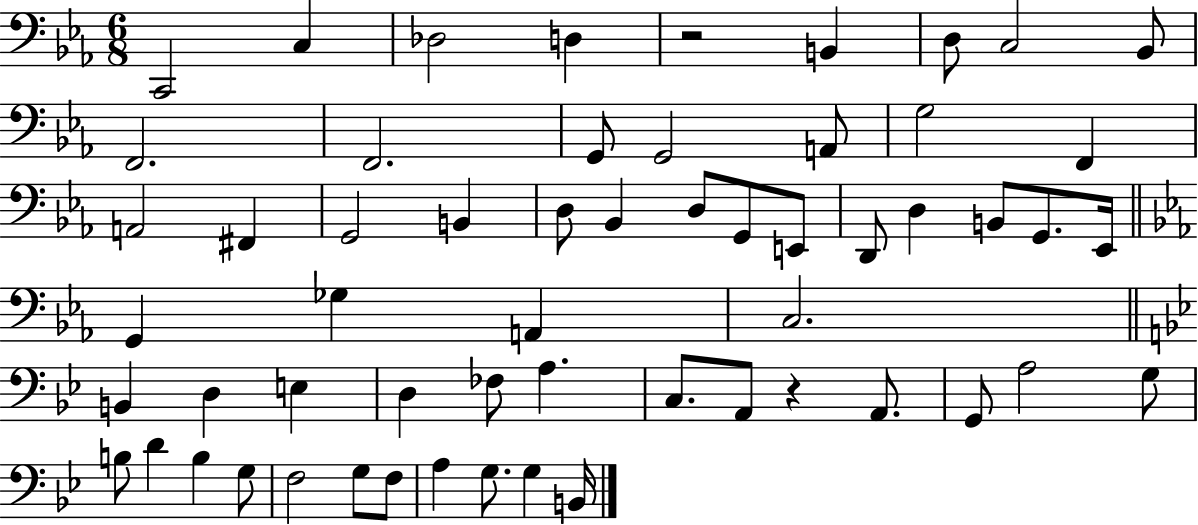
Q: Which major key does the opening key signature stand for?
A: Eb major